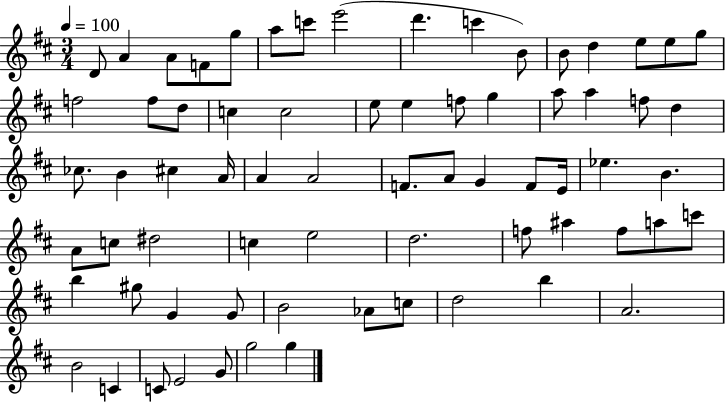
D4/e A4/q A4/e F4/e G5/e A5/e C6/e E6/h D6/q. C6/q B4/e B4/e D5/q E5/e E5/e G5/e F5/h F5/e D5/e C5/q C5/h E5/e E5/q F5/e G5/q A5/e A5/q F5/e D5/q Cb5/e. B4/q C#5/q A4/s A4/q A4/h F4/e. A4/e G4/q F4/e E4/s Eb5/q. B4/q. A4/e C5/e D#5/h C5/q E5/h D5/h. F5/e A#5/q F5/e A5/e C6/e B5/q G#5/e G4/q G4/e B4/h Ab4/e C5/e D5/h B5/q A4/h. B4/h C4/q C4/e E4/h G4/e G5/h G5/q